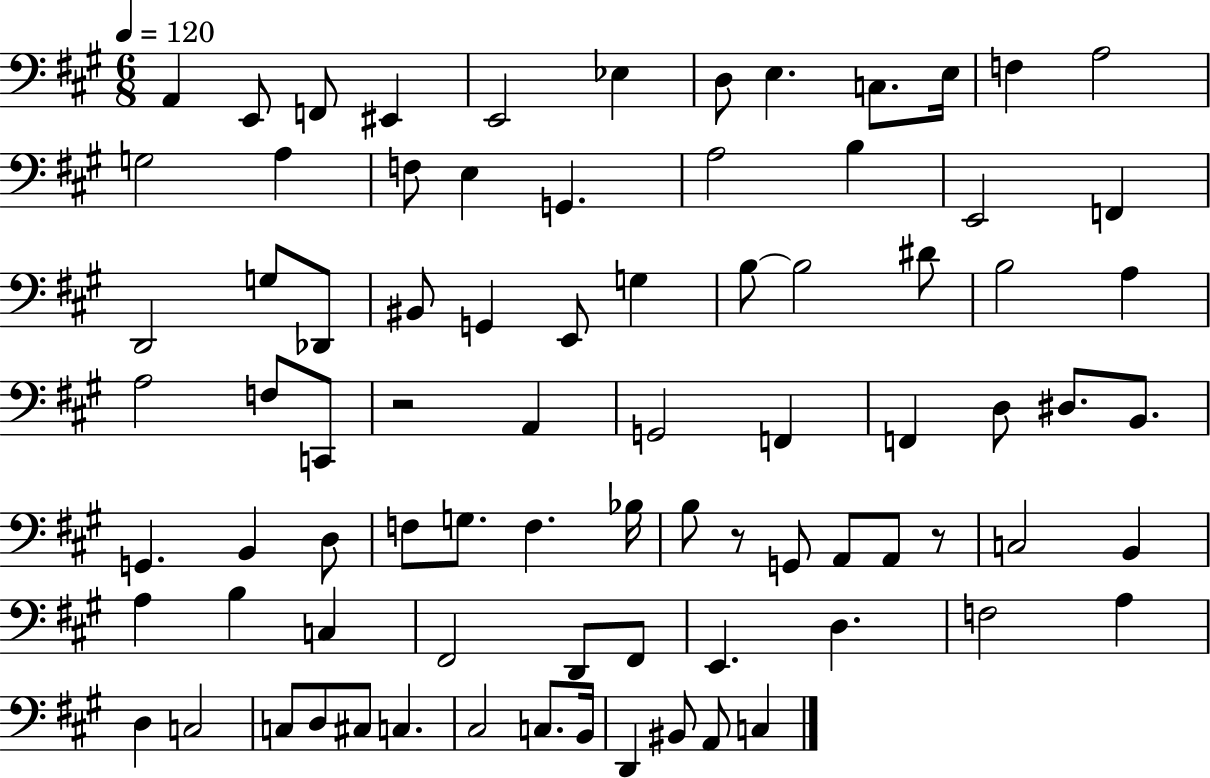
{
  \clef bass
  \numericTimeSignature
  \time 6/8
  \key a \major
  \tempo 4 = 120
  a,4 e,8 f,8 eis,4 | e,2 ees4 | d8 e4. c8. e16 | f4 a2 | \break g2 a4 | f8 e4 g,4. | a2 b4 | e,2 f,4 | \break d,2 g8 des,8 | bis,8 g,4 e,8 g4 | b8~ b2 dis'8 | b2 a4 | \break a2 f8 c,8 | r2 a,4 | g,2 f,4 | f,4 d8 dis8. b,8. | \break g,4. b,4 d8 | f8 g8. f4. bes16 | b8 r8 g,8 a,8 a,8 r8 | c2 b,4 | \break a4 b4 c4 | fis,2 d,8 fis,8 | e,4. d4. | f2 a4 | \break d4 c2 | c8 d8 cis8 c4. | cis2 c8. b,16 | d,4 bis,8 a,8 c4 | \break \bar "|."
}